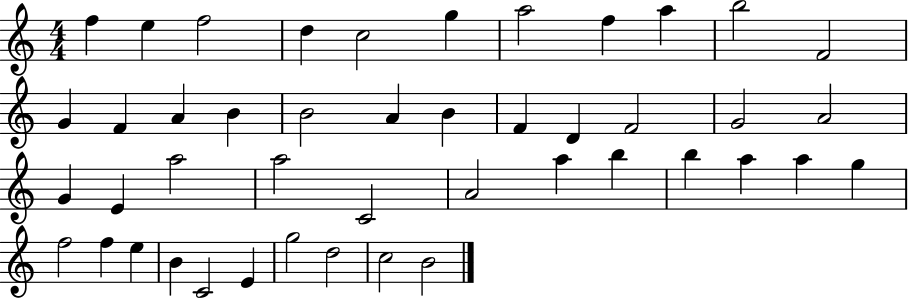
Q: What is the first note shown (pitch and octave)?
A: F5